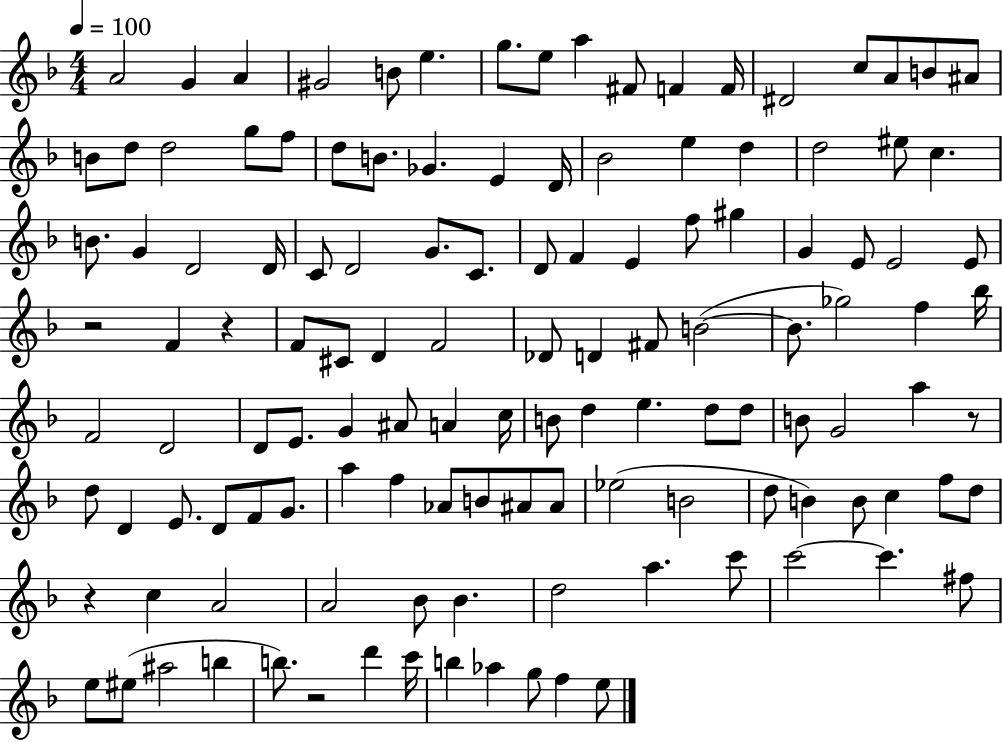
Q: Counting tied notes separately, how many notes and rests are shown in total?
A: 127